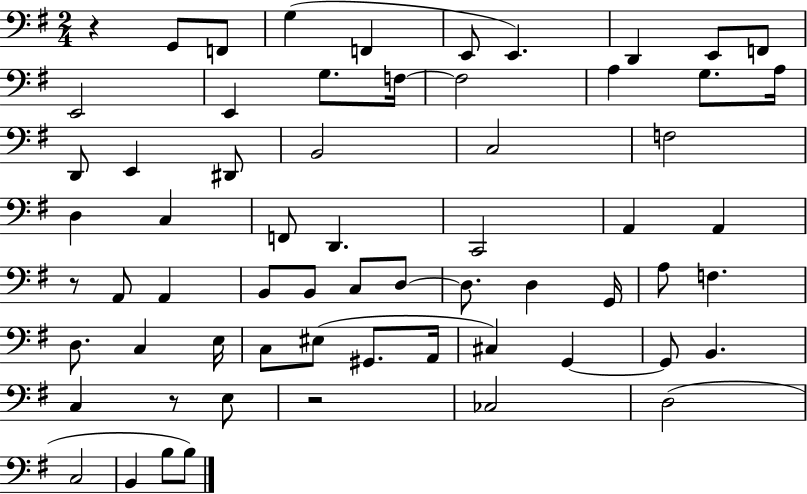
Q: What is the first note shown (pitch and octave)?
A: G2